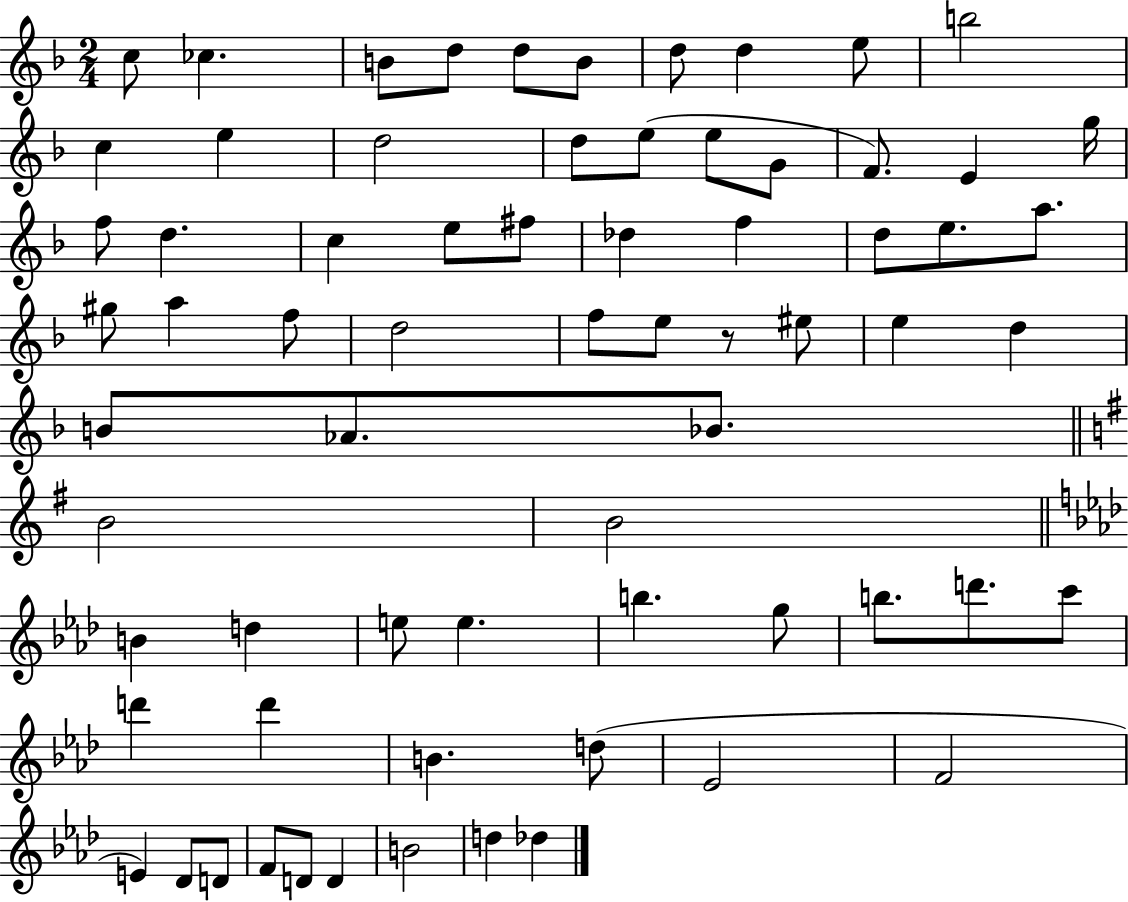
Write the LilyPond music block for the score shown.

{
  \clef treble
  \numericTimeSignature
  \time 2/4
  \key f \major
  c''8 ces''4. | b'8 d''8 d''8 b'8 | d''8 d''4 e''8 | b''2 | \break c''4 e''4 | d''2 | d''8 e''8( e''8 g'8 | f'8.) e'4 g''16 | \break f''8 d''4. | c''4 e''8 fis''8 | des''4 f''4 | d''8 e''8. a''8. | \break gis''8 a''4 f''8 | d''2 | f''8 e''8 r8 eis''8 | e''4 d''4 | \break b'8 aes'8. bes'8. | \bar "||" \break \key e \minor b'2 | b'2 | \bar "||" \break \key aes \major b'4 d''4 | e''8 e''4. | b''4. g''8 | b''8. d'''8. c'''8 | \break d'''4 d'''4 | b'4. d''8( | ees'2 | f'2 | \break e'4) des'8 d'8 | f'8 d'8 d'4 | b'2 | d''4 des''4 | \break \bar "|."
}